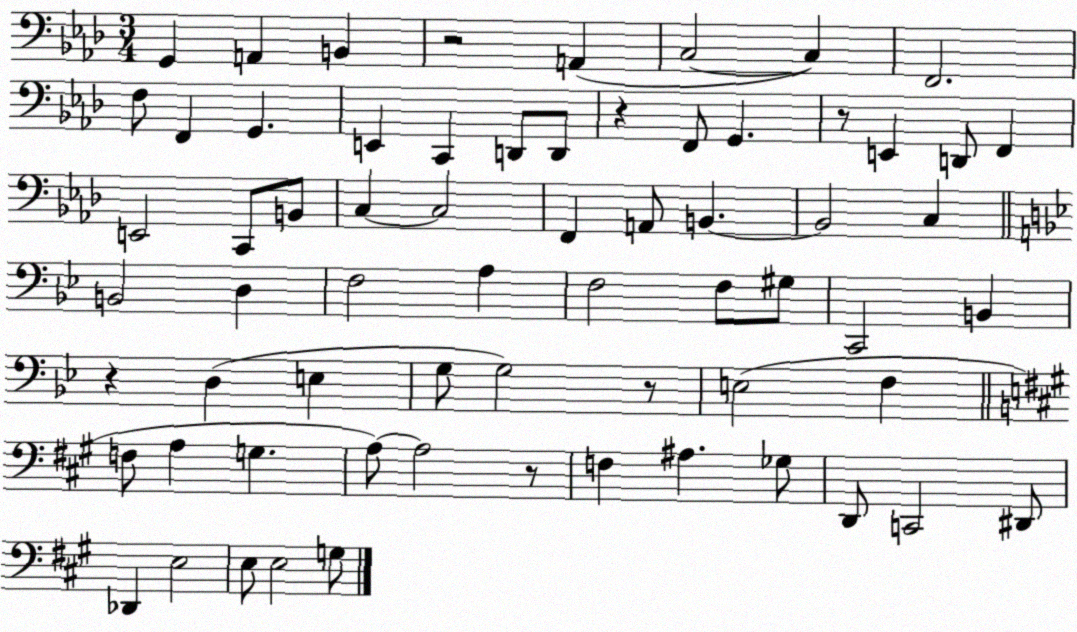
X:1
T:
M:3/4
L:1/8
K:Ab clef=bass
G,,2 =A,,2 =B,,2 | z4 (=A,,2 | C,4- C,2) | F,,6 |
F, F,,2 G,,3 | =E,,2 C,,2 =D,, =D,, | z2 F,, G,,3 | z =E,,2 =D,, F,,2 |
=E,,4 C,, =B,, | C,2- C,4 | F,,2 =A,, =B,,3- | =B,,4 C,2 ||
K:Bb clef=bass
=B,,4 D,2 | F,4 A,2 | F,4 F, ^G, | C,,4 =B,,2 |
z2 (D,2 =E,2 | G, G,4) z | (=E,4 F,2 ||
K:A clef=bass
=F, A,2 =G,3 | A,-) A,4 z | =F,2 ^A,3 _G, | D,, =C,,4 ^D,, |
_D,,2 E,4 | E, E,4 =G, |]